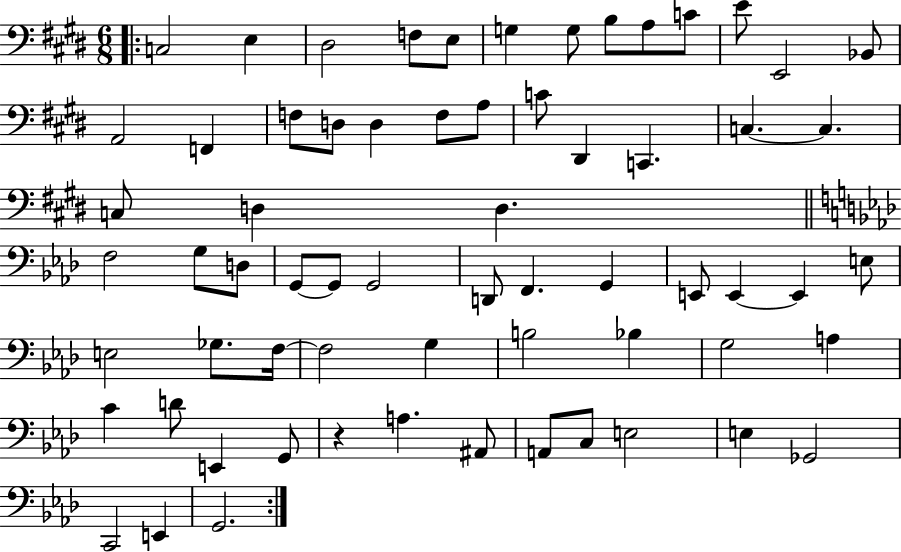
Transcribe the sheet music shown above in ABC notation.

X:1
T:
M:6/8
L:1/8
K:E clef=bass
|: =C,4 E,2 | D,4 =F, E, | =G,2 =G, B, A, =C | E E,,4 _B,, |
A,,4 =F,,2 | =F, =D, =D,2 =F, A, | =C D,,2 =C,,3 | =C,3- =C,3 |
=C, =D,2 =D,3 ||
K:Fm clef=bass
F,4 G, =D, | G,,- G,, G,,4 | =D,, F,,3 G,,2 | =E,, =E,,2- =E,,2 =E, |
=E,4 _G,3/2 F,/2- | F,4 G,2 | =B,4 _B,2 | G,4 =A,2 |
C2 =D =E,,2 G,, | z2 =A,3 ^A,, | =A,, C, =E,4 | =E,2 _G,,4 |
C,,4 =E,,2 | G,,6 :|